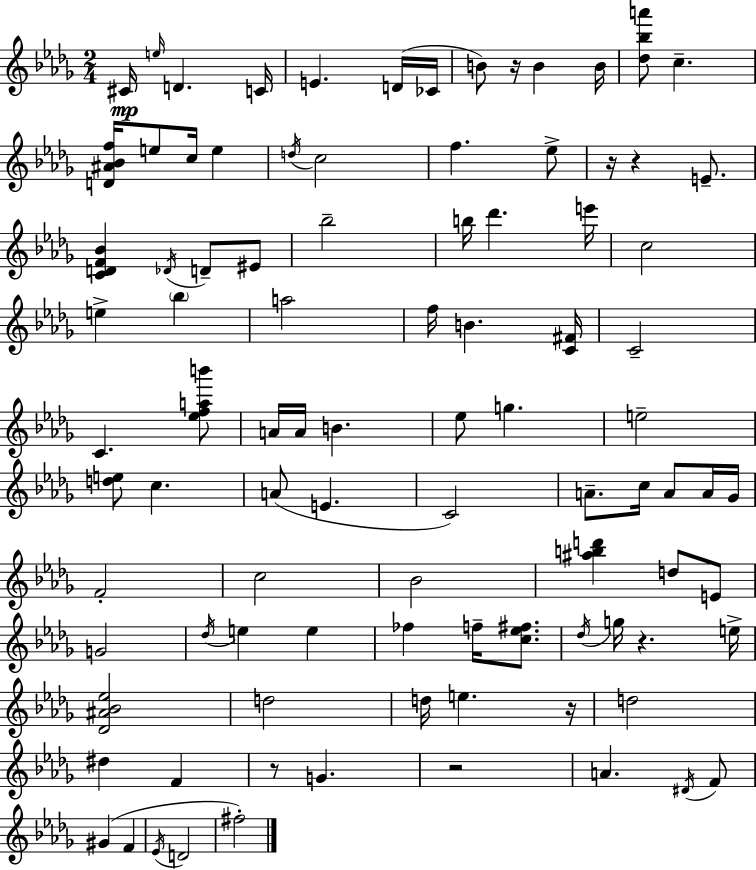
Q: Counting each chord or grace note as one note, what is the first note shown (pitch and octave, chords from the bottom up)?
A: C#4